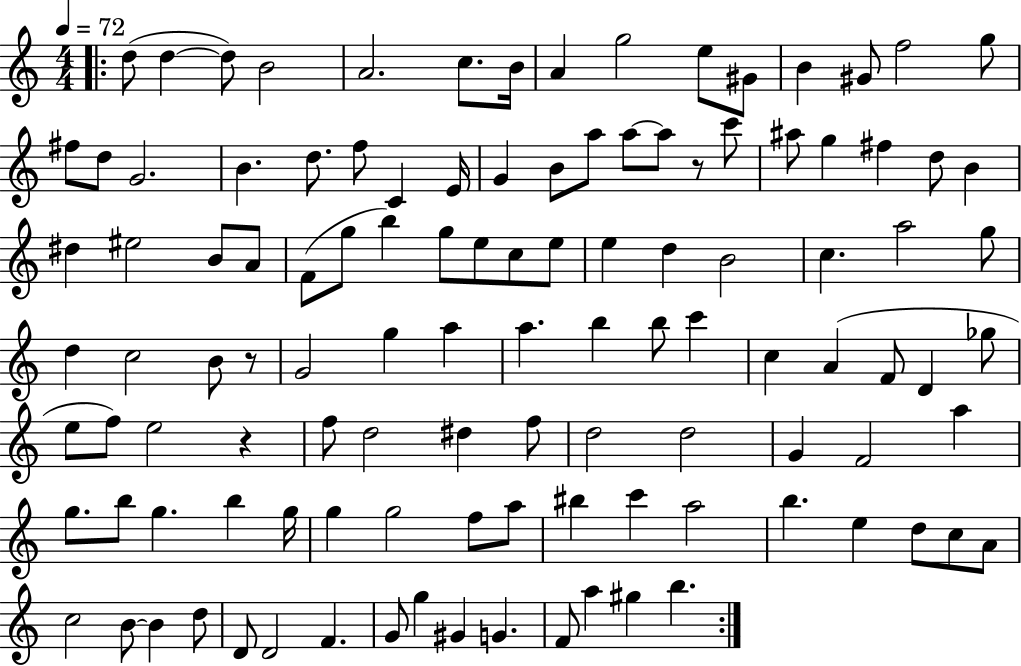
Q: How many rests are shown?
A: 3